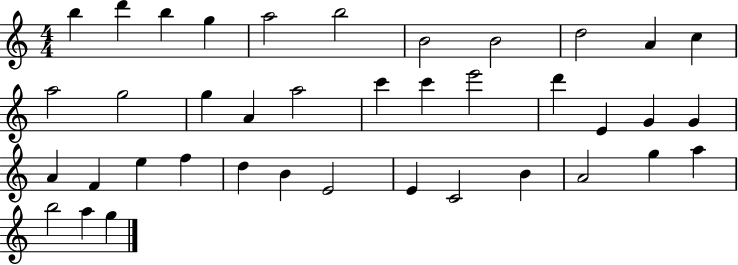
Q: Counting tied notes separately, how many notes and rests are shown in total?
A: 39